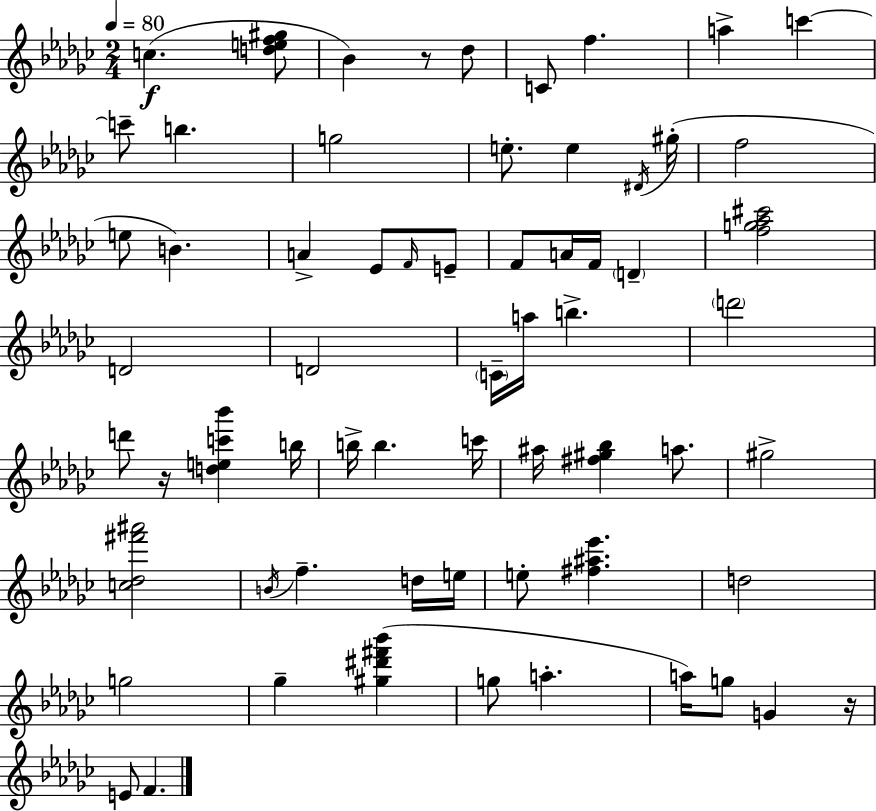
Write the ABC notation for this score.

X:1
T:
M:2/4
L:1/8
Q:1/4=80
K:Ebm
(!f!=c3 [=d=ef^g] | B2) z d | =C f3 | !accent!=a2 =c'2- |
!tenuto!=c' =b3 | =g4 | .=e3/2 =e2 {/^D/2} (.^g/2 | f4 |
=e =B3) | !accent!=A2 E {F/2} !tenuto!=E | F =A/2 F/2 !tenuto!=D2 | [f=ga^c']4 |
=D4 | =D4 | !tenuto!=C/2 =a/2 !accent!=b3 | =d'4 |
=d' z/2 [=d=e=c'b']2 =b/2 | !accent!=b/2 =b3 =c'/2 | ^a/2 [^f^gb]2 =a3/2 | !accent!^g4 |
[=cd^f'^a']4 | {/=B/2} !tenuto!f3 =d/2 =e/2 | .=e [^f^a_e']3 | =d4 |
=g4 | !tenuto!g2 ([^g^d'^f'b']2 | =g .=a3 | =a/2) =g =G2 z/2 |
=E F3 |]